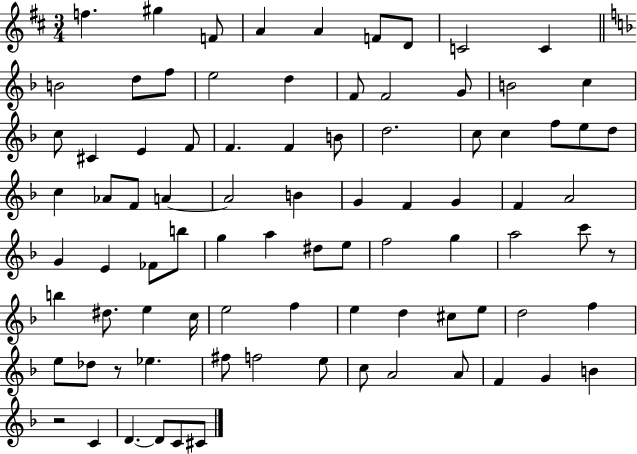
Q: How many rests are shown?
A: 3